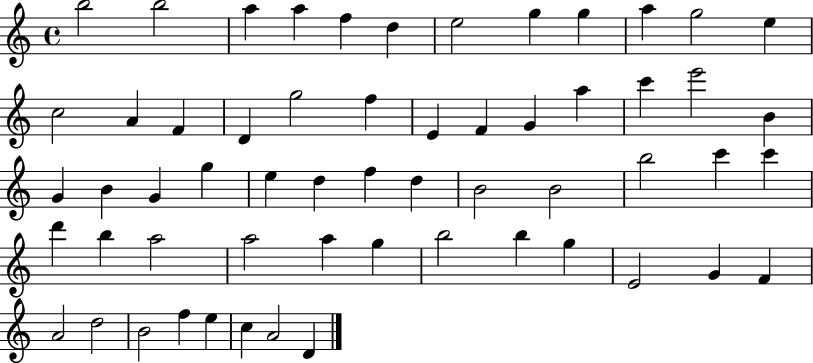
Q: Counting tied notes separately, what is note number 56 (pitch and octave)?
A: C5